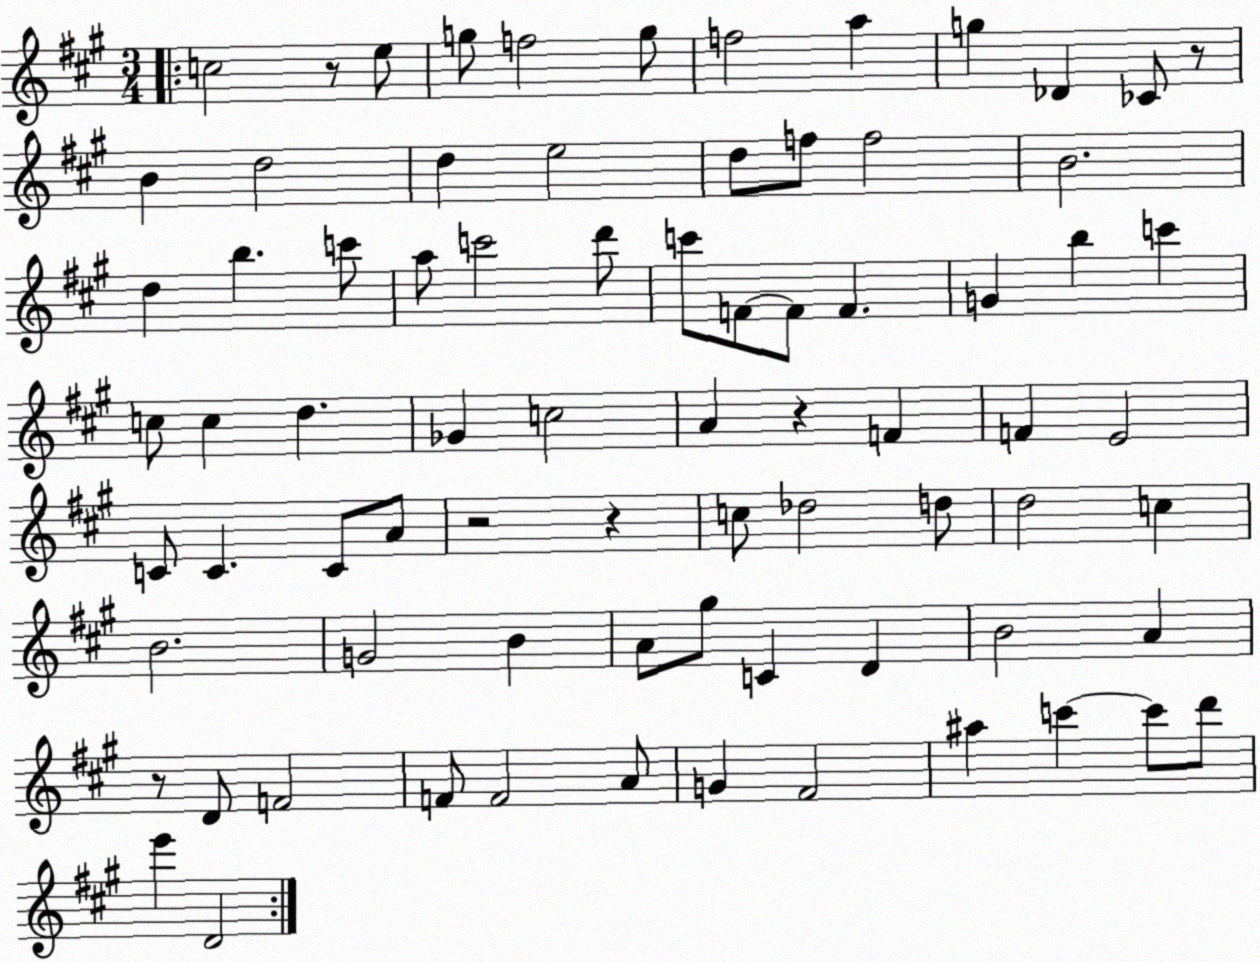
X:1
T:
M:3/4
L:1/8
K:A
|: =c4 z e | =g =f4 =g | =f4 a2 | =g2 _D2 _C z |
B2 d4 | d2 e4 | d =f =f4 | B6 |
d2 b3 =c' | a =c'4 d' | =c' =F- =F =F3 | =G2 b2 =c'2 |
=c =c2 d3 | _G2 =c4 | A2 z2 =F2 | =F2 E4 |
=C =C3 =C A | z4 z2 | =c _d4 =d | d4 =c2 |
B6 | =G4 B2 | A g =C2 D2 | B4 A2 |
z D =F4 | =F =F4 A | =G2 F4 | ^a2 =c'2- =c' d' |
e'2 D4 :|